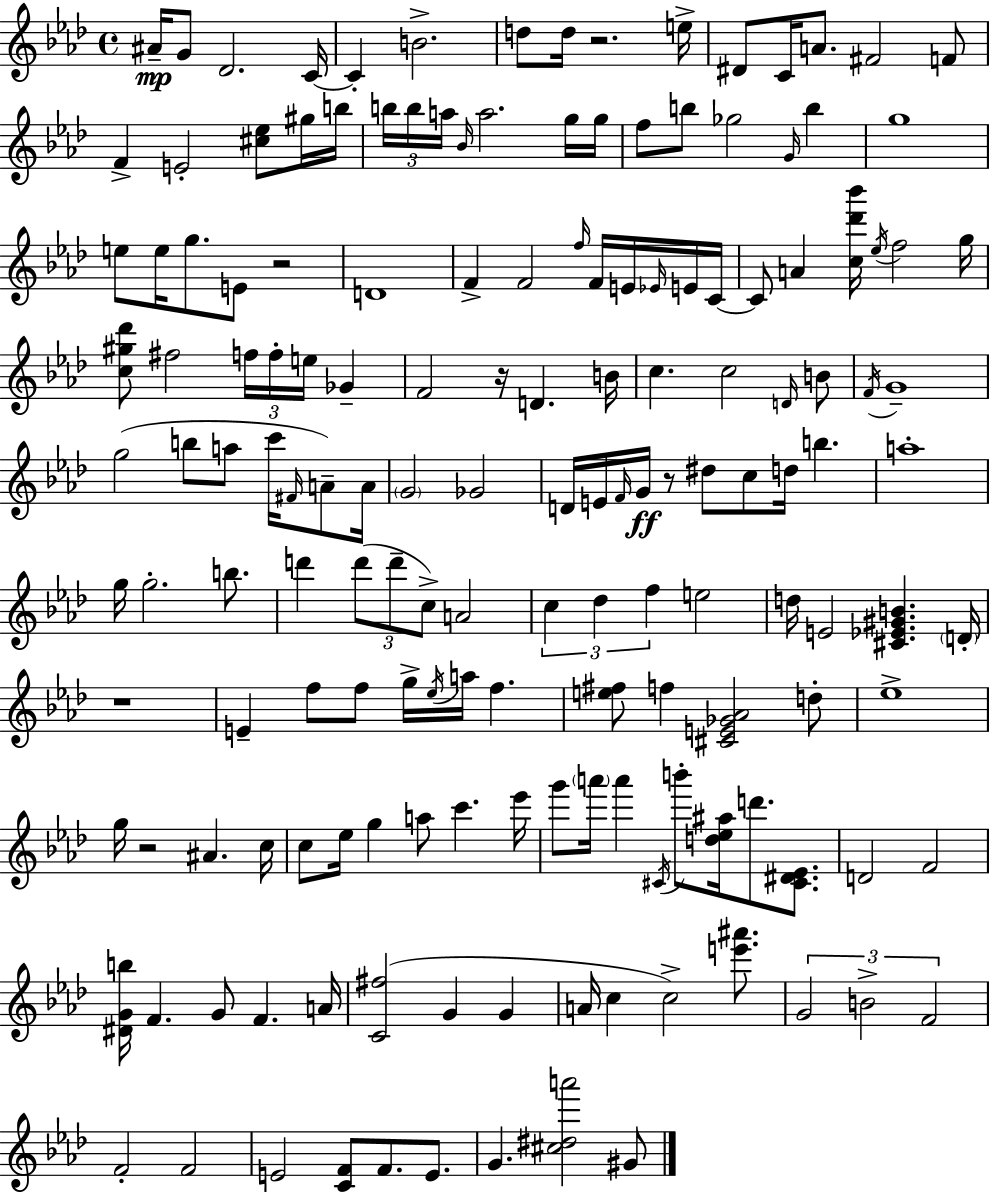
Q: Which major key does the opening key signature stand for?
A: Ab major